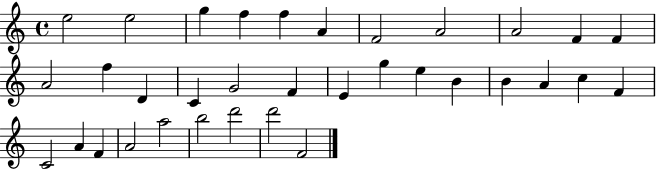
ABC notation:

X:1
T:
M:C
L:1/8
K:C
e4 e4 | g2 f2 f2 A2 | F4 A4 | A4 F2 F2 |
A4 f2 D2 | C2 G4 F2 | E2 g2 e2 B2 | B2 A2 c2 F2 |
C4 A2 F2 | A4 a4 | b4 d'4 | d'4 F4 |]